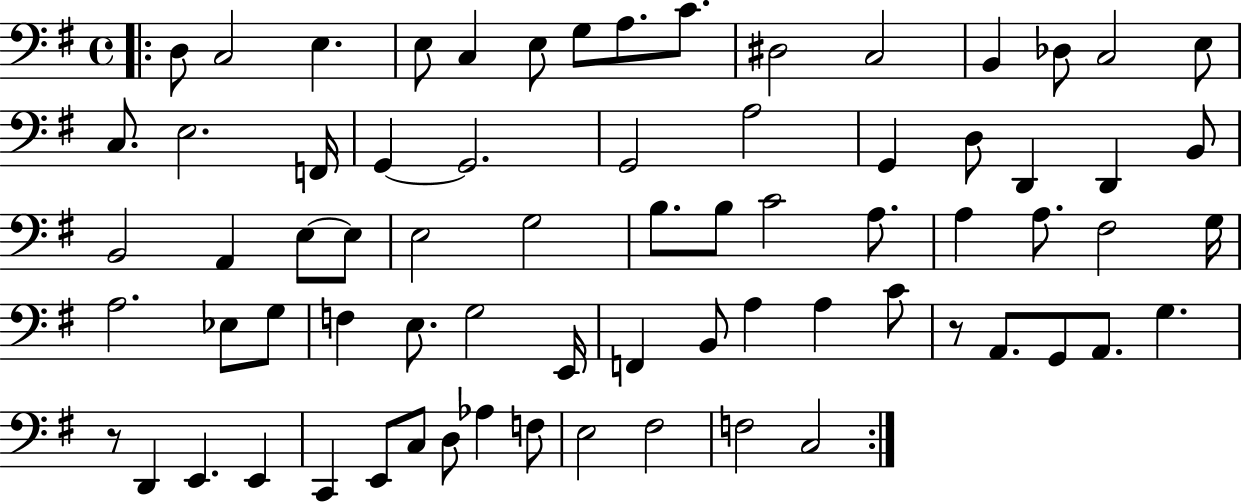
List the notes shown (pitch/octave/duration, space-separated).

D3/e C3/h E3/q. E3/e C3/q E3/e G3/e A3/e. C4/e. D#3/h C3/h B2/q Db3/e C3/h E3/e C3/e. E3/h. F2/s G2/q G2/h. G2/h A3/h G2/q D3/e D2/q D2/q B2/e B2/h A2/q E3/e E3/e E3/h G3/h B3/e. B3/e C4/h A3/e. A3/q A3/e. F#3/h G3/s A3/h. Eb3/e G3/e F3/q E3/e. G3/h E2/s F2/q B2/e A3/q A3/q C4/e R/e A2/e. G2/e A2/e. G3/q. R/e D2/q E2/q. E2/q C2/q E2/e C3/e D3/e Ab3/q F3/e E3/h F#3/h F3/h C3/h